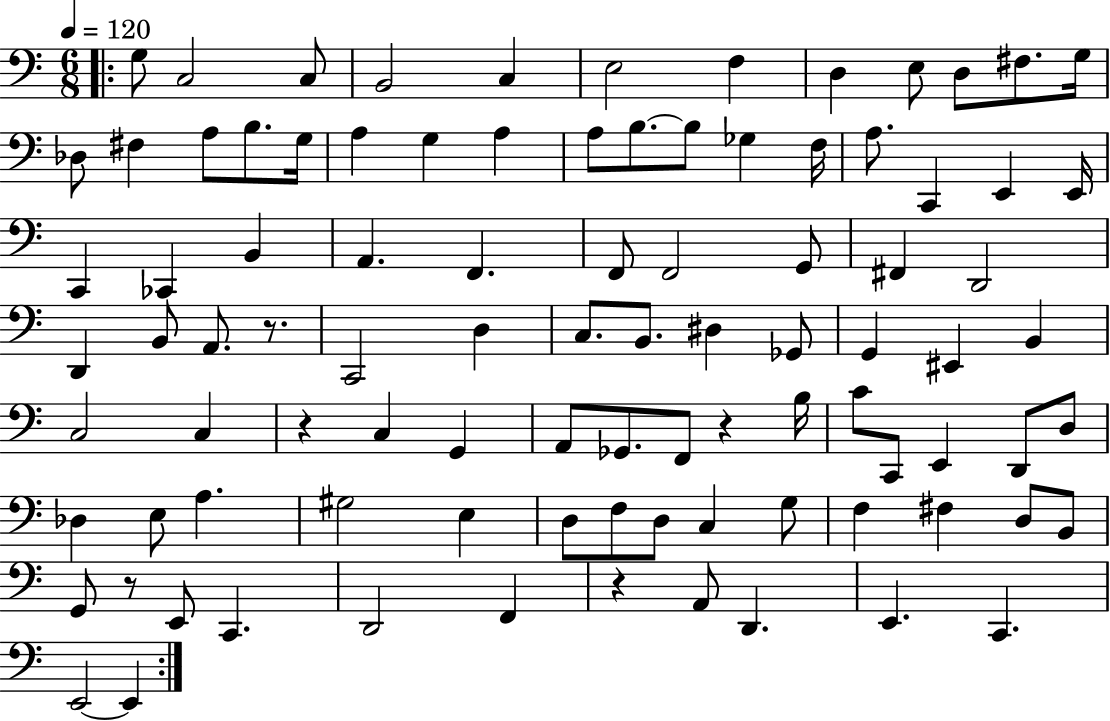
{
  \clef bass
  \numericTimeSignature
  \time 6/8
  \key c \major
  \tempo 4 = 120
  \repeat volta 2 { \bar ".|:" g8 c2 c8 | b,2 c4 | e2 f4 | d4 e8 d8 fis8. g16 | \break des8 fis4 a8 b8. g16 | a4 g4 a4 | a8 b8.~ b8 ges4 f16 | a8. c,4 e,4 e,16 | \break c,4 ces,4 b,4 | a,4. f,4. | f,8 f,2 g,8 | fis,4 d,2 | \break d,4 b,8 a,8. r8. | c,2 d4 | c8. b,8. dis4 ges,8 | g,4 eis,4 b,4 | \break c2 c4 | r4 c4 g,4 | a,8 ges,8. f,8 r4 b16 | c'8 c,8 e,4 d,8 d8 | \break des4 e8 a4. | gis2 e4 | d8 f8 d8 c4 g8 | f4 fis4 d8 b,8 | \break g,8 r8 e,8 c,4. | d,2 f,4 | r4 a,8 d,4. | e,4. c,4. | \break e,2~ e,4 | }
}